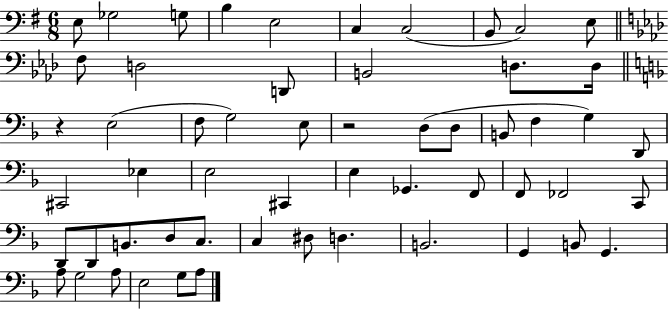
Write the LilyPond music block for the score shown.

{
  \clef bass
  \numericTimeSignature
  \time 6/8
  \key g \major
  e8 ges2 g8 | b4 e2 | c4 c2( | b,8 c2) e8 | \break \bar "||" \break \key aes \major f8 d2 d,8 | b,2 d8. d16 | \bar "||" \break \key d \minor r4 e2( | f8 g2) e8 | r2 d8( d8 | b,8 f4 g4) d,8 | \break cis,2 ees4 | e2 cis,4 | e4 ges,4. f,8 | f,8 fes,2 c,8 | \break d,8 d,8 b,8. d8 c8. | c4 dis8 d4. | b,2. | g,4 b,8 g,4. | \break a8 g2 a8 | e2 g8 a8 | \bar "|."
}